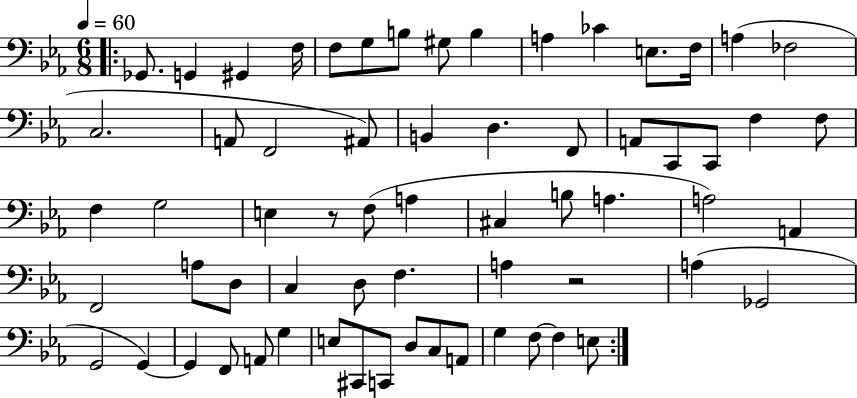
{
  \clef bass
  \numericTimeSignature
  \time 6/8
  \key ees \major
  \tempo 4 = 60
  \repeat volta 2 { \bar ".|:" ges,8. g,4 gis,4 f16 | f8 g8 b8 gis8 b4 | a4 ces'4 e8. f16 | a4( fes2 | \break c2. | a,8 f,2 ais,8) | b,4 d4. f,8 | a,8 c,8 c,8 f4 f8 | \break f4 g2 | e4 r8 f8( a4 | cis4 b8 a4. | a2) a,4 | \break f,2 a8 d8 | c4 d8 f4. | a4 r2 | a4( ges,2 | \break g,2 g,4~) | g,4 f,8 a,8 g4 | e8 cis,8 c,8 d8 c8 a,8 | g4 f8~ f4 e8 | \break }
}